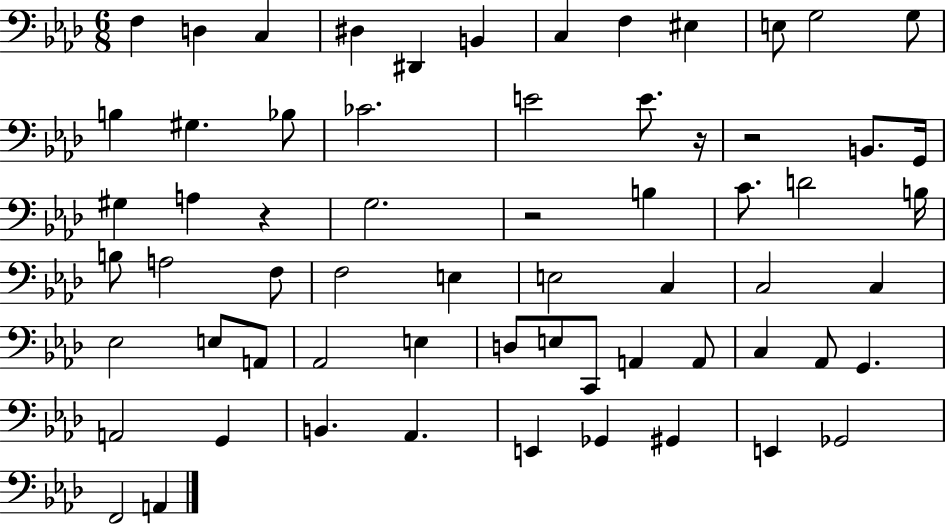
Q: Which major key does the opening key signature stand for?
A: Ab major